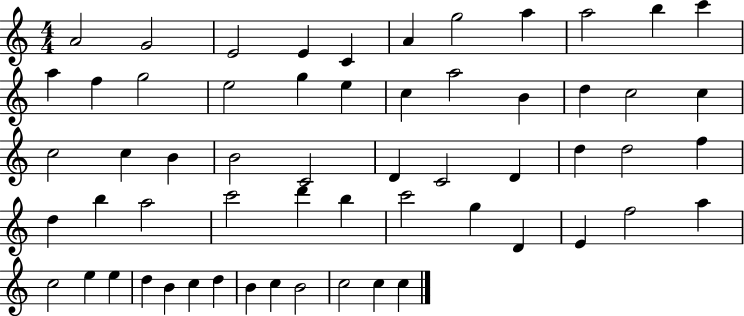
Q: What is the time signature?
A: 4/4